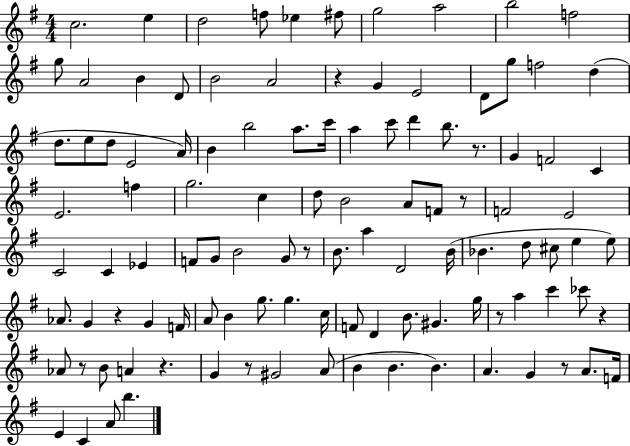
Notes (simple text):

C5/h. E5/q D5/h F5/e Eb5/q F#5/e G5/h A5/h B5/h F5/h G5/e A4/h B4/q D4/e B4/h A4/h R/q G4/q E4/h D4/e G5/e F5/h D5/q D5/e. E5/e D5/e E4/h A4/s B4/q B5/h A5/e. C6/s A5/q C6/e D6/q B5/e. R/e. G4/q F4/h C4/q E4/h. F5/q G5/h. C5/q D5/e B4/h A4/e F4/e R/e F4/h E4/h C4/h C4/q Eb4/q F4/e G4/e B4/h G4/e R/e B4/e. A5/q D4/h B4/s Bb4/q. D5/e C#5/e E5/q E5/e Ab4/e. G4/q R/q G4/q F4/s A4/e B4/q G5/e. G5/q. C5/s F4/e D4/q B4/e. G#4/q. G5/s R/e A5/q C6/q Cb6/e R/q Ab4/e R/e B4/e A4/q R/q. G4/q R/e G#4/h A4/e B4/q B4/q. B4/q. A4/q. G4/q R/e A4/e. F4/s E4/q C4/q A4/e B5/q.